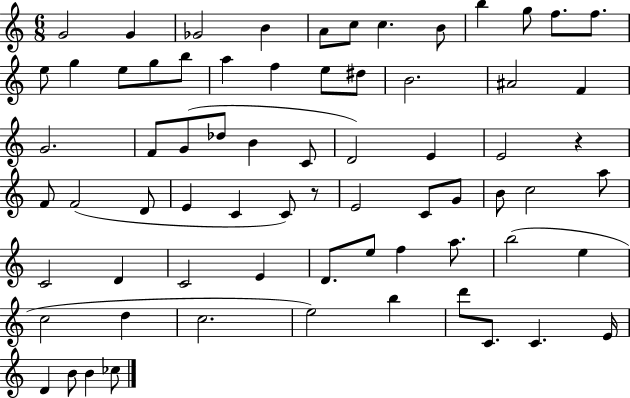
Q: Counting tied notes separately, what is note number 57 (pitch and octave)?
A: D5